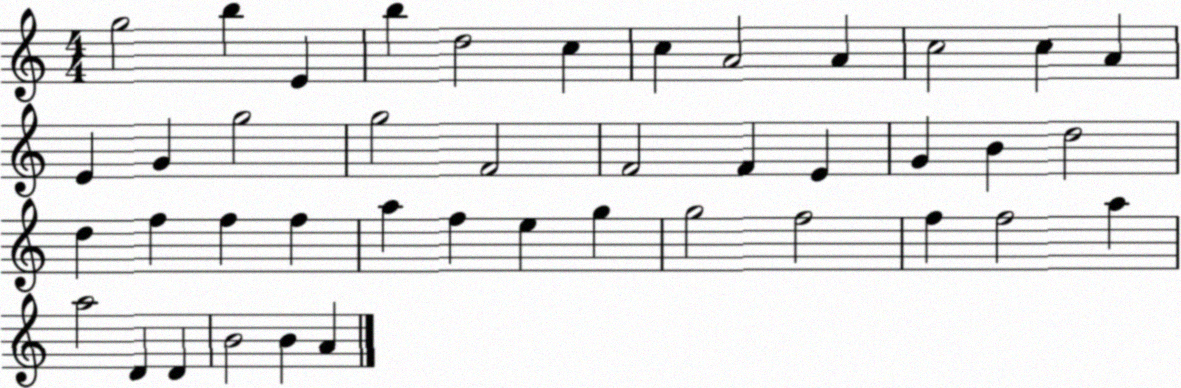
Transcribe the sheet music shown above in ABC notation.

X:1
T:
M:4/4
L:1/8
K:C
g4 b2 E2 | b2 d4 c2 | c2 A4 A2 | c4 c2 A2 |
E2 G2 g4 | g4 F4 | F4 F2 E2 | G2 B2 d4 |
d2 f2 f2 f2 | a2 f2 e2 g2 | g4 f4 | f2 f4 a2 |
a4 D2 D2 | B4 B2 A2 |]